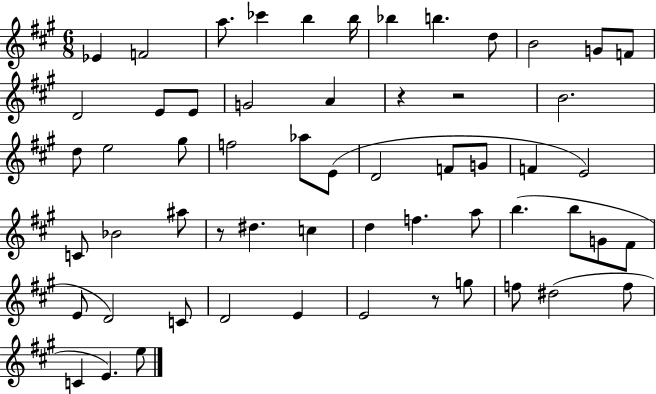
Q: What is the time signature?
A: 6/8